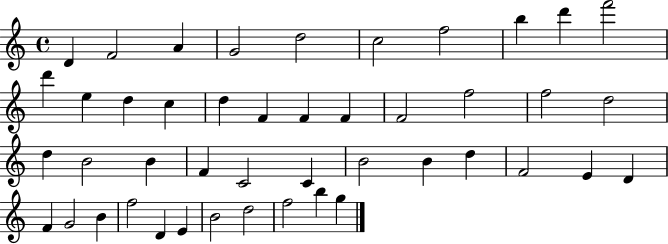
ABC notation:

X:1
T:
M:C
L:1/8
K:C
D2 F4 A2 | G4 d4 | c4 f4 | b2 d'2 f'4 |
d'2 e2 d2 c2 | d2 F2 F2 F2 | F4 f4 | f4 d4 |
d2 B4 B2 | F2 C4 C2 | B4 B2 d2 | F4 E2 D2 |
F2 G4 B2 | f4 D2 E2 | B4 d4 | f4 b2 g2 |]